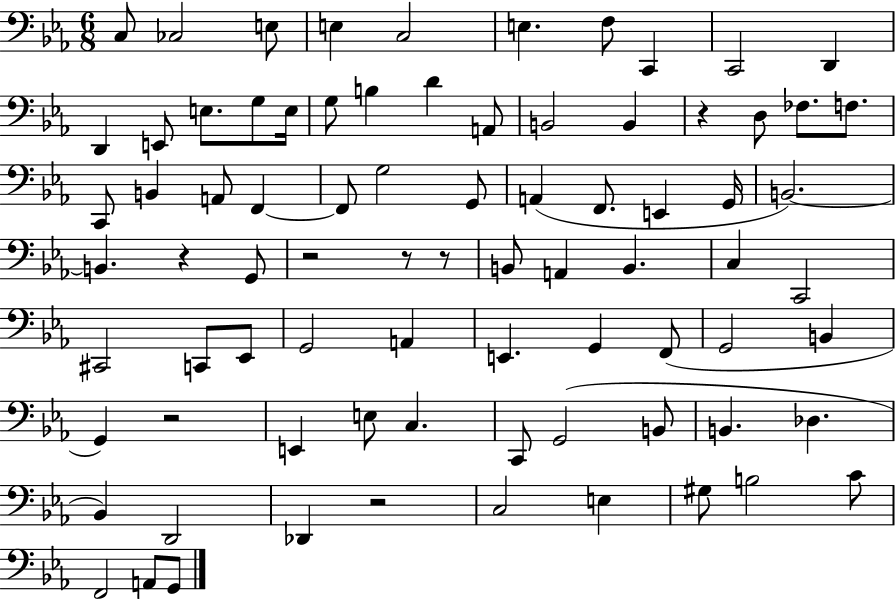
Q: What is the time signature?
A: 6/8